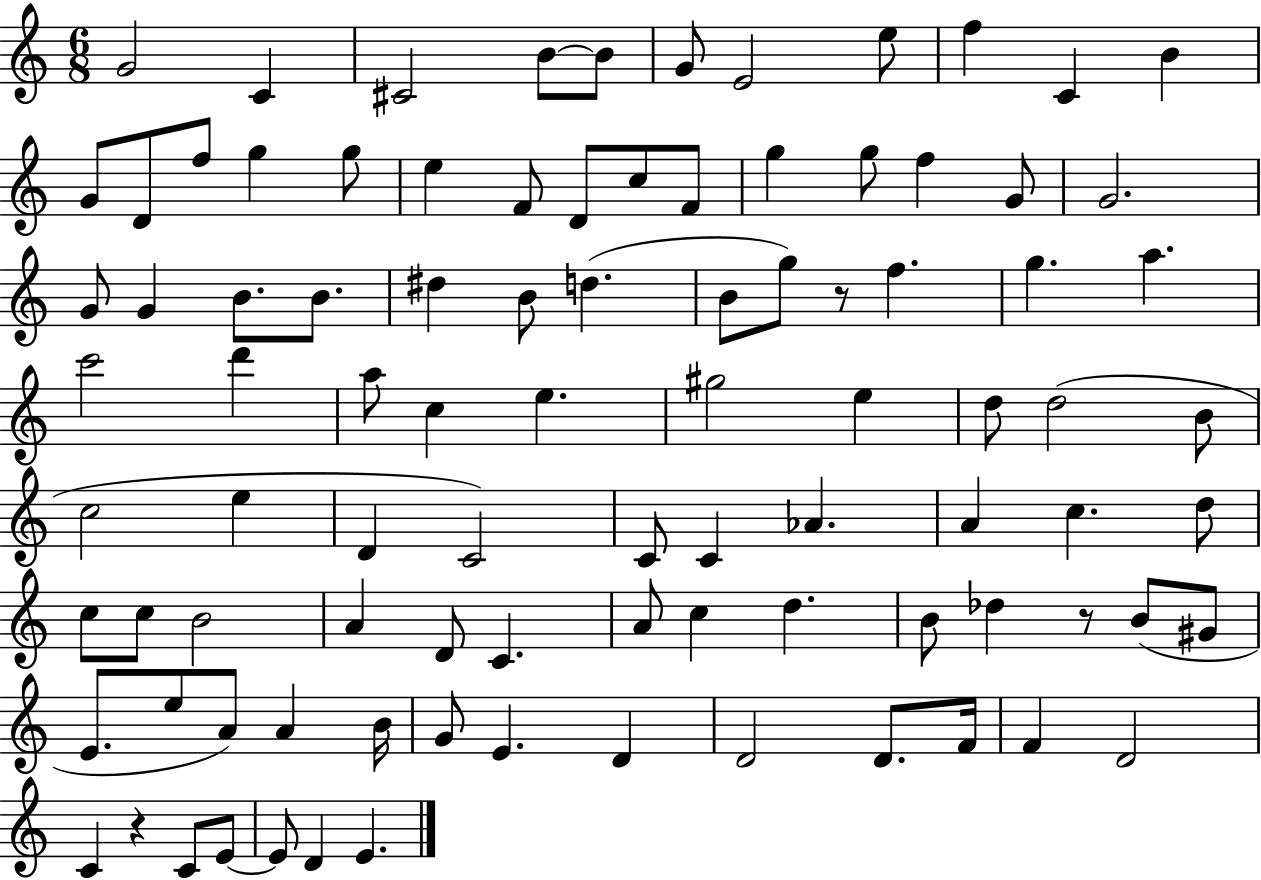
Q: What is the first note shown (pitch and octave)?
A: G4